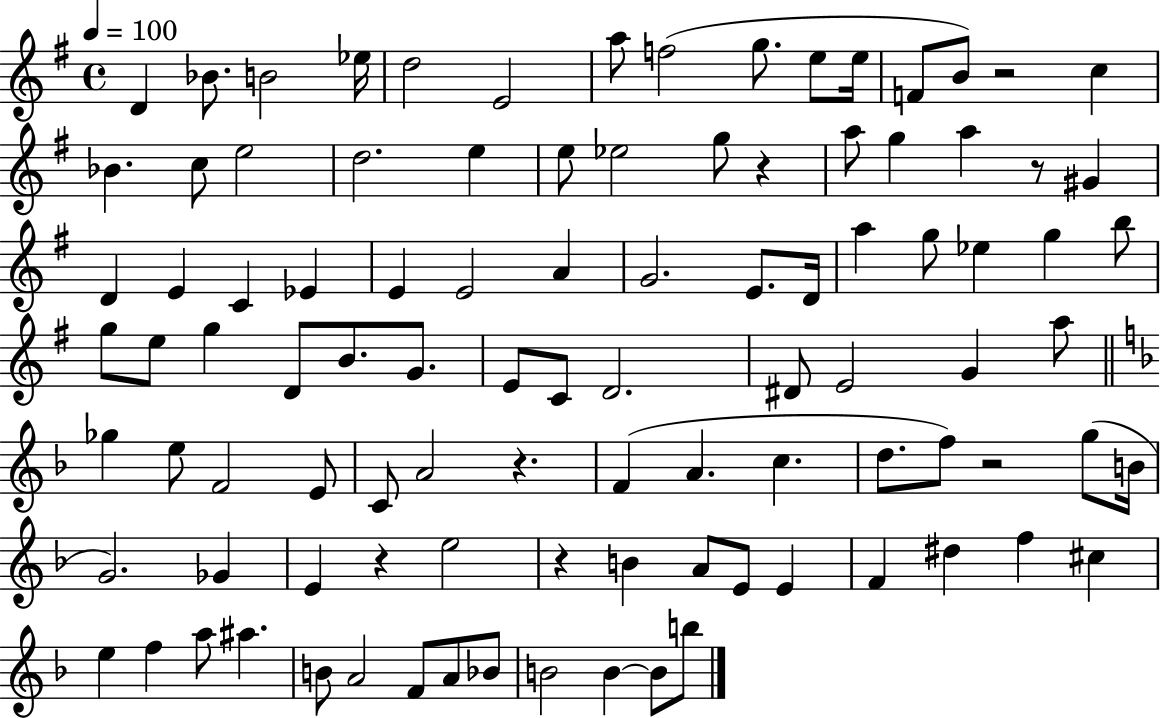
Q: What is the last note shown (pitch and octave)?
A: B5